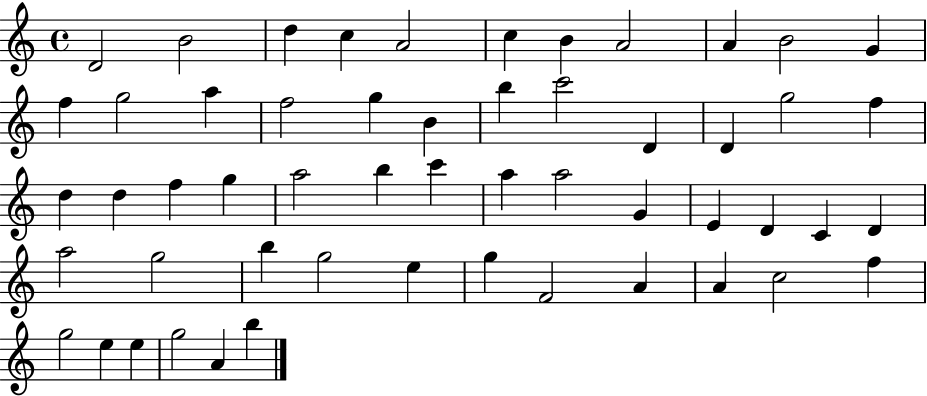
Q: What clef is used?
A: treble